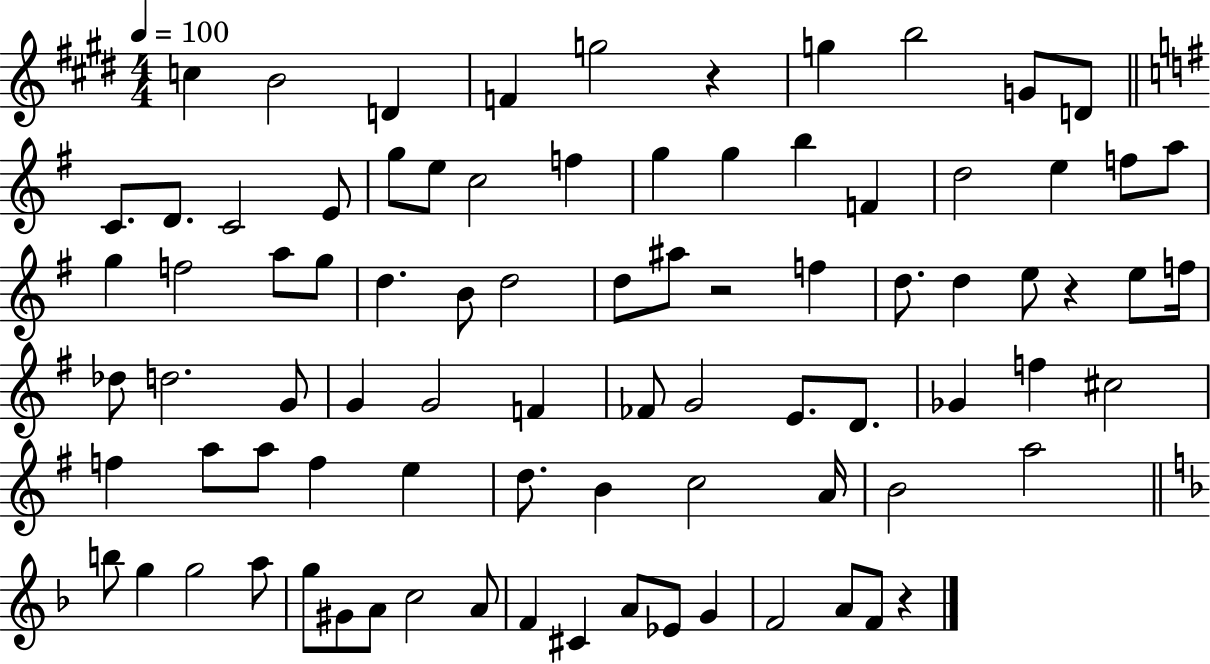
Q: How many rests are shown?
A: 4